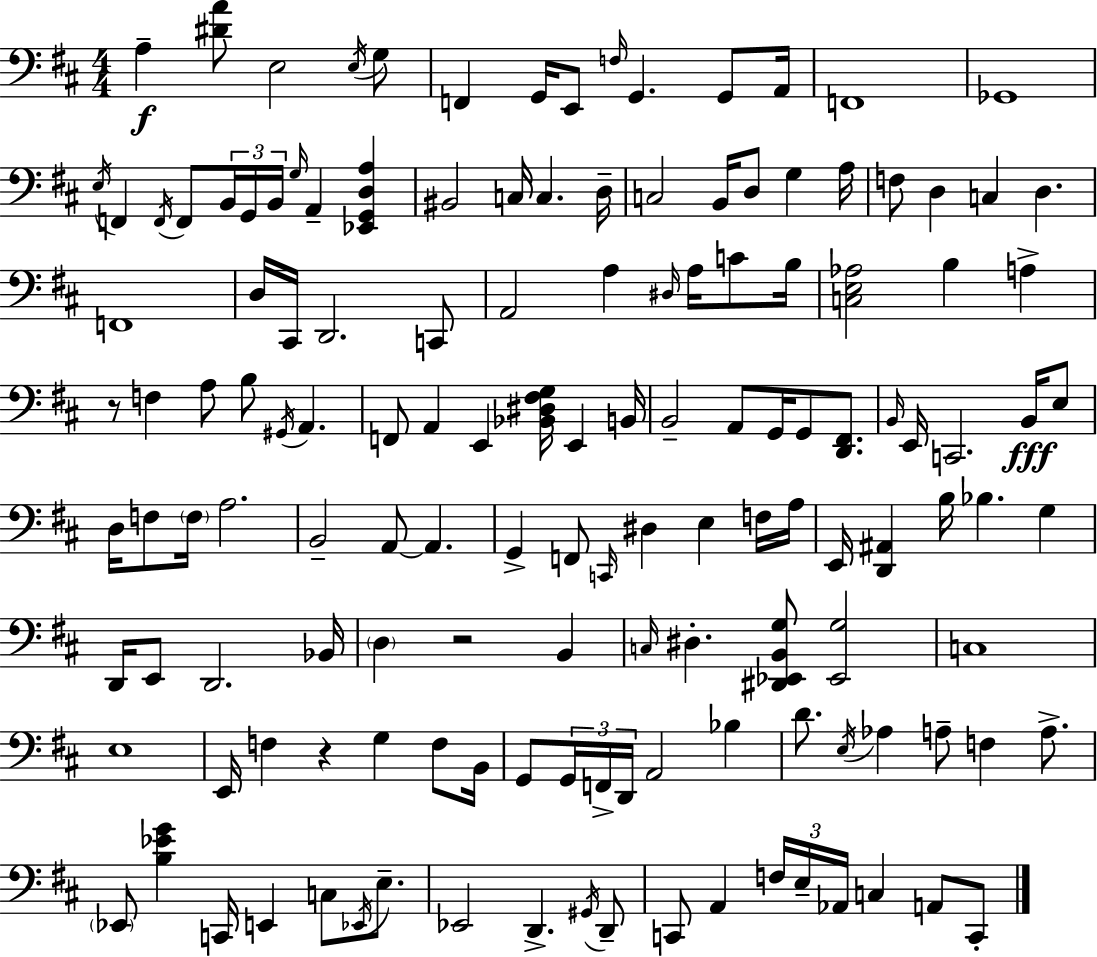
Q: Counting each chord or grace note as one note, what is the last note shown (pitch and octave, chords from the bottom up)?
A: C2